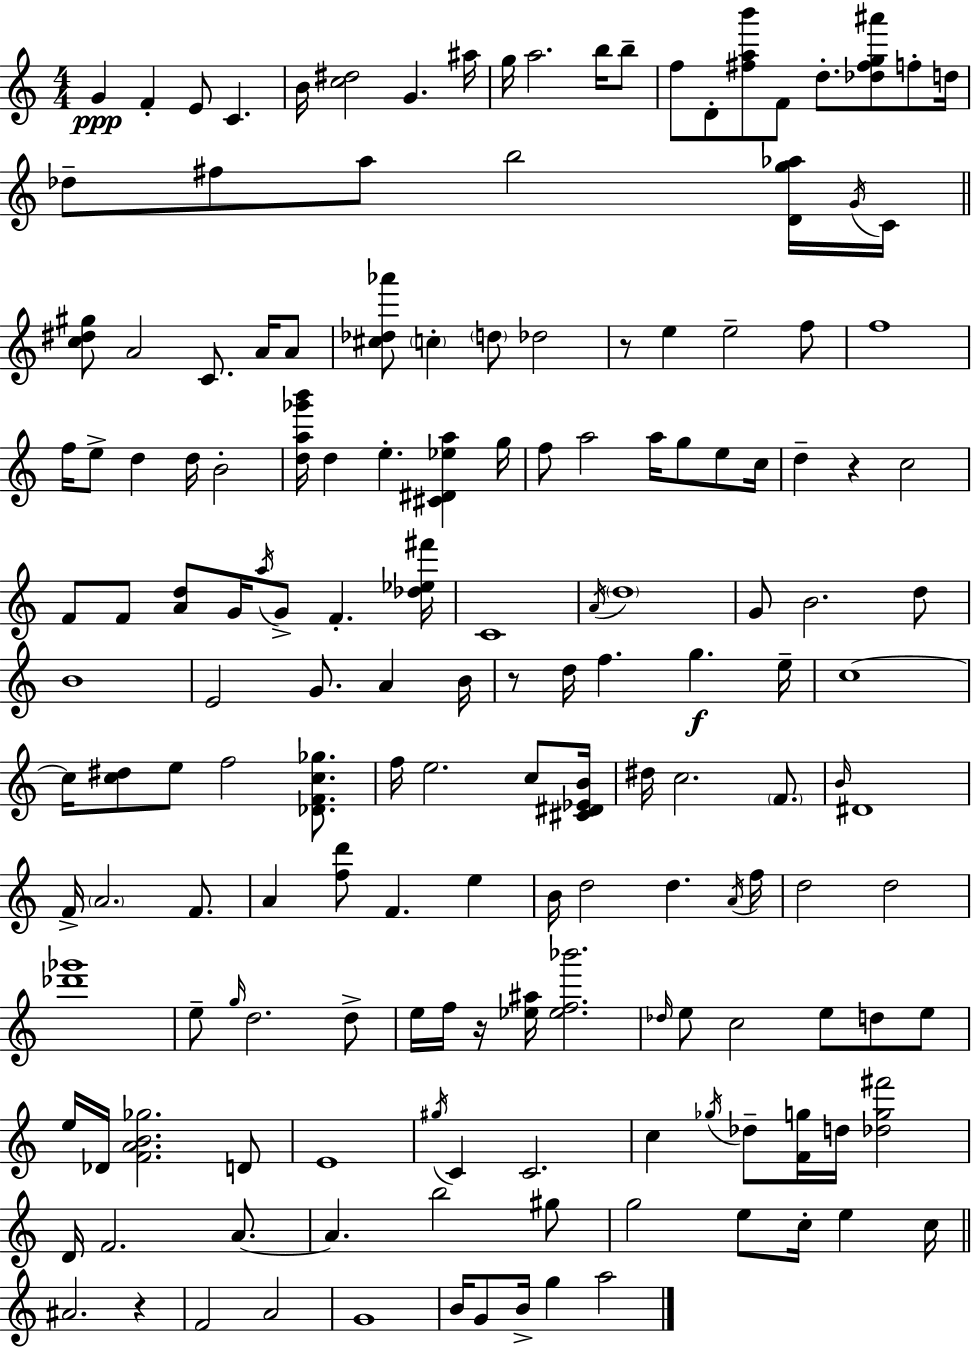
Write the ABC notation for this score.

X:1
T:
M:4/4
L:1/8
K:Am
!ppp!G2 .F2 E C3 | B/2 [c^d]4 G3 ^a/2 | g/2 a6 b/2 !tenuto!b | f .D [^fab'] =F .d3/2 [_d^fg^a'] .=f =d/2 |
!tenuto!_d ^f a b4 [=Dg_a]/2 {/G/2} C/2 ||
K:C
[c^d^g] A4 C3/2 A/2 A | [^c_d_a'] .=c2 =d _d4 | z e2 !tenuto!e4 f | f8 |
f/2 !accent!e d2 d/2 .B4 | [da_g'b']/2 d2 .e3 [^C^D_ea]2 =g/2 | f a4 a/2 g e c/2 | !tenuto!d2 z2 c4 |
F F [Ad] G/2 {/a/2} !accent!G .F3 [_d_e^f']/2 | C8 | {/A/2} d8 | G B6 d |
B8 | E4 G3/2 A2 B/2 | z d/2 f3 !f!g3 !tenuto!e/2 | c8- |
c/2 [c^d] e f4 [_DFc_g]3/2 | f/2 e6 c [^C^D_EB]/2 | ^d/2 c6 F3/2 | {B/2} ^D8 |
!accent!F/2 A6 F3/2 | A2 [fd'] F3 e2 | B/2 d4 d3 {/A/2} f/2 | d4 d4 |
[_d'_g']8 | !tenuto!e {g/2} d6 !accent!d | e/2 f/2 z/2 [_e^a]/2 [_ef_b']6 | {_d/2} e c4 e =d e |
e/2 _D/2 [FAB_g]6 =D | E8 | {/^g/2} C2 C6 | c2 {/_g/2} !tenuto!_d [F=g]/2 =d/2 [_d=g^f']4 |
D/2 F6 A3/2- | A3 b4 ^g | g4 e .c/2 e2 c/2 ||
K:C
^A6 z2 | F4 A4 | G8 | B/2 G !accent!B/2 g2 a4 |]